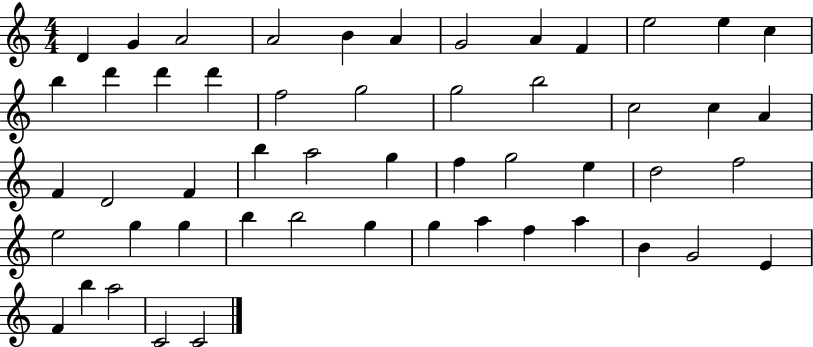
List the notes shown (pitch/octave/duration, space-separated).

D4/q G4/q A4/h A4/h B4/q A4/q G4/h A4/q F4/q E5/h E5/q C5/q B5/q D6/q D6/q D6/q F5/h G5/h G5/h B5/h C5/h C5/q A4/q F4/q D4/h F4/q B5/q A5/h G5/q F5/q G5/h E5/q D5/h F5/h E5/h G5/q G5/q B5/q B5/h G5/q G5/q A5/q F5/q A5/q B4/q G4/h E4/q F4/q B5/q A5/h C4/h C4/h